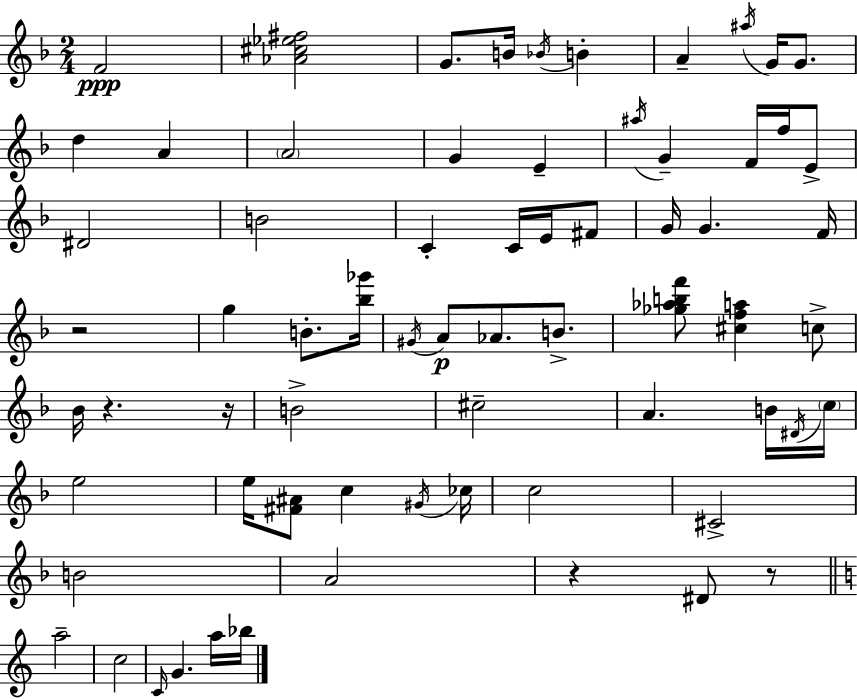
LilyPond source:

{
  \clef treble
  \numericTimeSignature
  \time 2/4
  \key f \major
  f'2\ppp | <aes' cis'' ees'' fis''>2 | g'8. b'16 \acciaccatura { bes'16 } b'4-. | a'4-- \acciaccatura { ais''16 } g'16 g'8. | \break d''4 a'4 | \parenthesize a'2 | g'4 e'4-- | \acciaccatura { ais''16 } g'4-- f'16 f''16 e'8-> | \break dis'2 | b'2 | c'4-. c'16 e'16 fis'8 | g'16 g'4. f'16 | \break r2 | g''4 b'8.-. <bes'' ges'''>16 | \acciaccatura { gis'16 } a'8\p aes'8. b'8.-> | <ges'' aes'' b'' f'''>8 <cis'' f'' a''>4 c''8-> | \break bes'16 r4. r16 | b'2-> | cis''2-- | a'4. b'16 \acciaccatura { dis'16 } \parenthesize c''16 | \break e''2 | e''16 <fis' ais'>8 c''4 \acciaccatura { gis'16 } ces''16 | c''2 | cis'2-> | \break b'2 | a'2 | r4 dis'8 r8 | \bar "||" \break \key a \minor a''2-- | c''2 | \grace { c'16 } g'4. a''16 bes''16 | \bar "|."
}